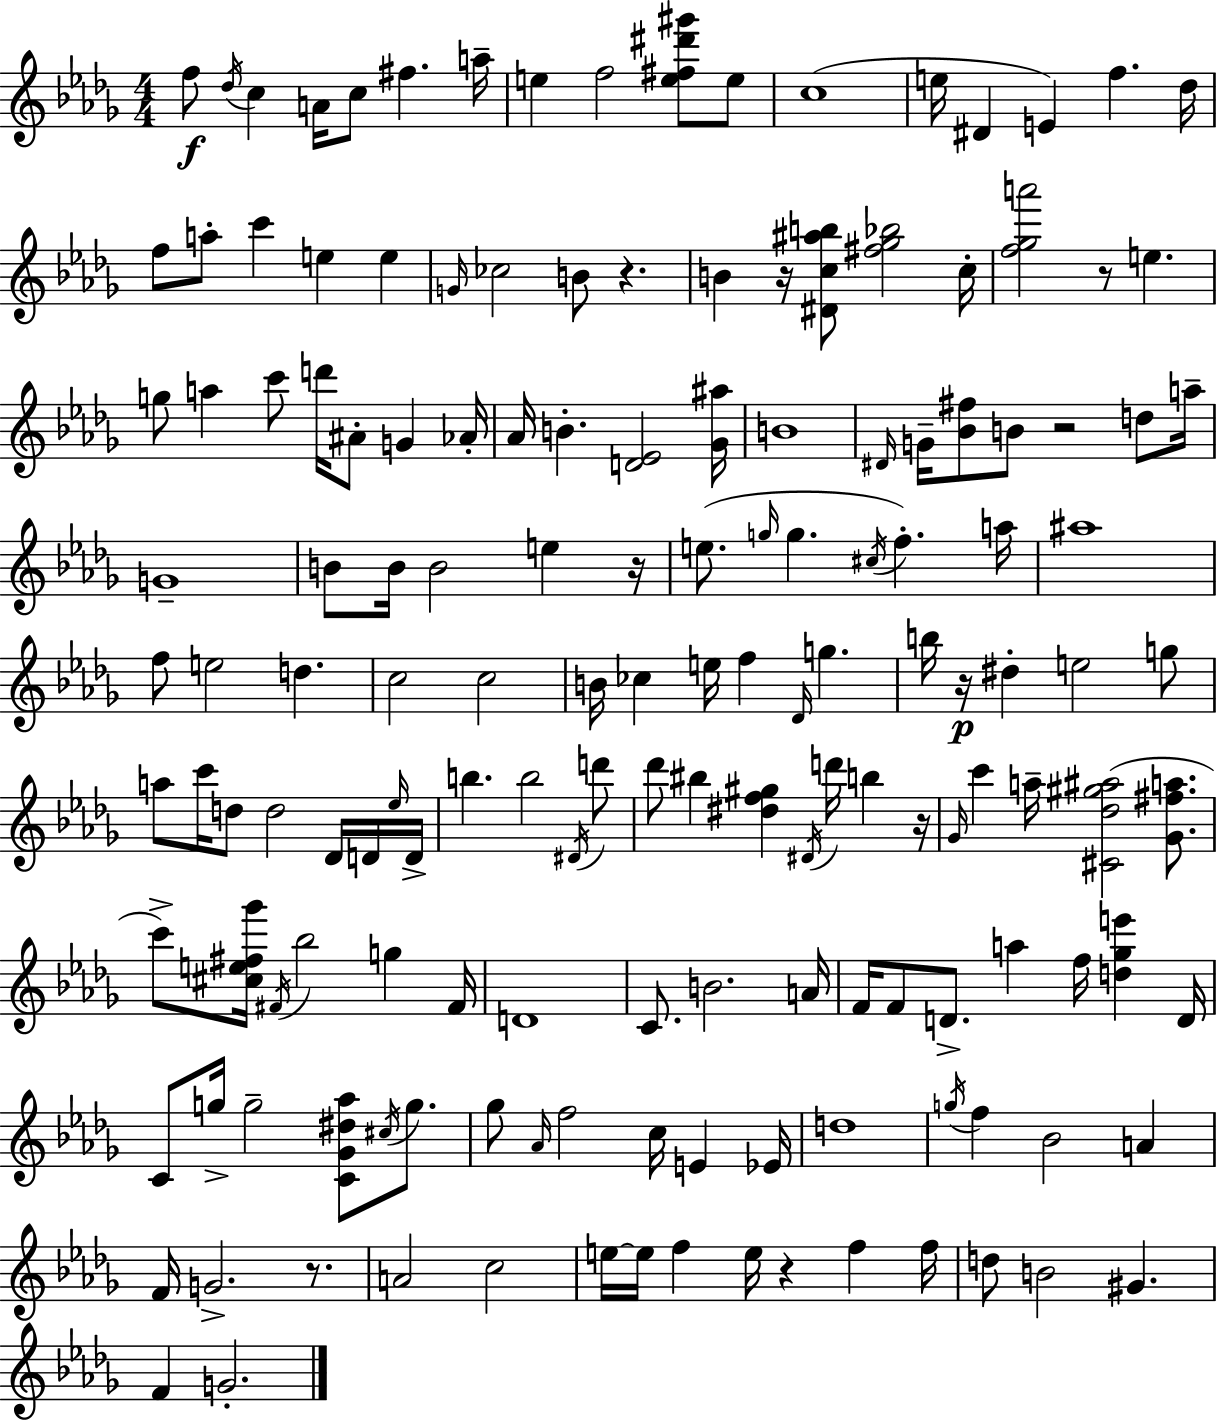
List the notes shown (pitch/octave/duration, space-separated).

F5/e {Db5/s} C5/q A4/s C5/e F#5/q. A5/s E5/q F5/h [E5,F#5,D#6,G#6]/e E5/e C5/w E5/s D#4/q E4/q F5/q. Db5/s F5/e A5/e C6/q E5/q E5/q {G4/s} Cb5/h B4/e R/q. B4/q R/s [D#4,C5,A#5,B5]/e [F#5,Gb5,Bb5]/h C5/s [F5,Gb5,A6]/h R/e E5/q. G5/e A5/q C6/e D6/s A#4/e G4/q Ab4/s Ab4/s B4/q. [D4,Eb4]/h [Gb4,A#5]/s B4/w {D#4/s} G4/s [Bb4,F#5]/e B4/e R/h D5/e A5/s G4/w B4/e B4/s B4/h E5/q R/s E5/e. {G5/s} G5/q. {C#5/s} F5/q. A5/s A#5/w F5/e E5/h D5/q. C5/h C5/h B4/s Cb5/q E5/s F5/q {Db4/s} G5/q. B5/s R/s D#5/q E5/h G5/e A5/e C6/s D5/e D5/h Db4/s D4/s {Eb5/s} D4/s B5/q. B5/h {D#4/s} D6/e Db6/e B#5/q [D#5,F5,G#5]/q {D#4/s} D6/s B5/q R/s {Gb4/s} C6/q A5/s [C#4,Db5,G#5,A#5]/h [Gb4,F#5,A5]/e. C6/e [C#5,E5,F#5,Gb6]/s {F#4/s} Bb5/h G5/q F#4/s D4/w C4/e. B4/h. A4/s F4/s F4/e D4/e. A5/q F5/s [D5,Gb5,E6]/q D4/s C4/e G5/s G5/h [C4,Gb4,D#5,Ab5]/e {C#5/s} G5/e. Gb5/e {Ab4/s} F5/h C5/s E4/q Eb4/s D5/w {G5/s} F5/q Bb4/h A4/q F4/s G4/h. R/e. A4/h C5/h E5/s E5/s F5/q E5/s R/q F5/q F5/s D5/e B4/h G#4/q. F4/q G4/h.